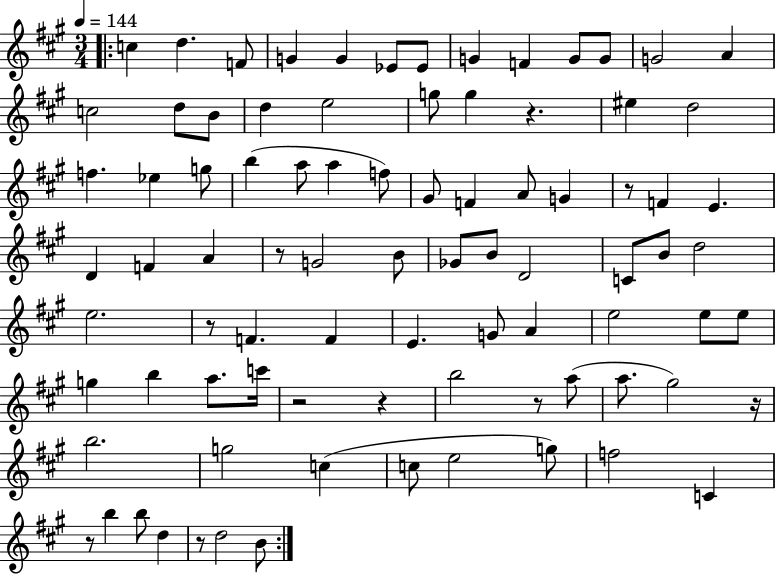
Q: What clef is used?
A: treble